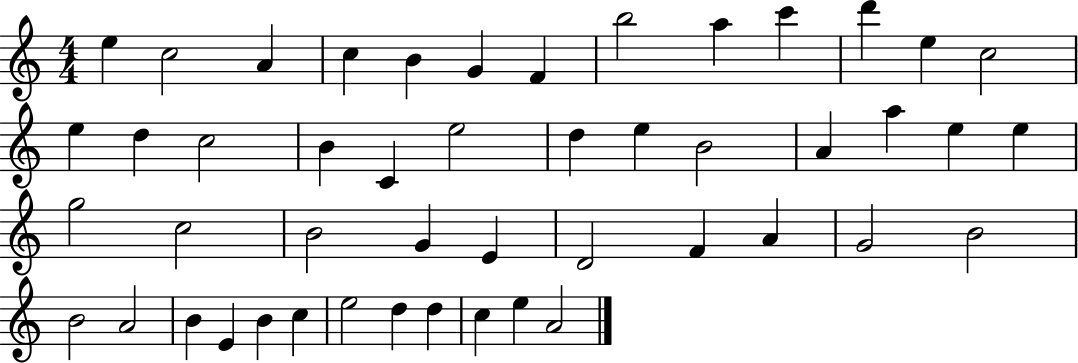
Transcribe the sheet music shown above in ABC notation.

X:1
T:
M:4/4
L:1/8
K:C
e2 c4 A2 | c2 B2 G2 F2 | b4 a2 c'2 | d'2 e2 c4 |
e2 d2 c4 | B2 C2 e4 | d2 e2 B4 | A2 a2 e2 e2 |
g4 c4 | B4 G2 E2 | D4 F2 A2 | G4 B4 |
B4 A4 | B2 E2 B2 c2 | e4 d2 d2 | c2 e2 A4 |]